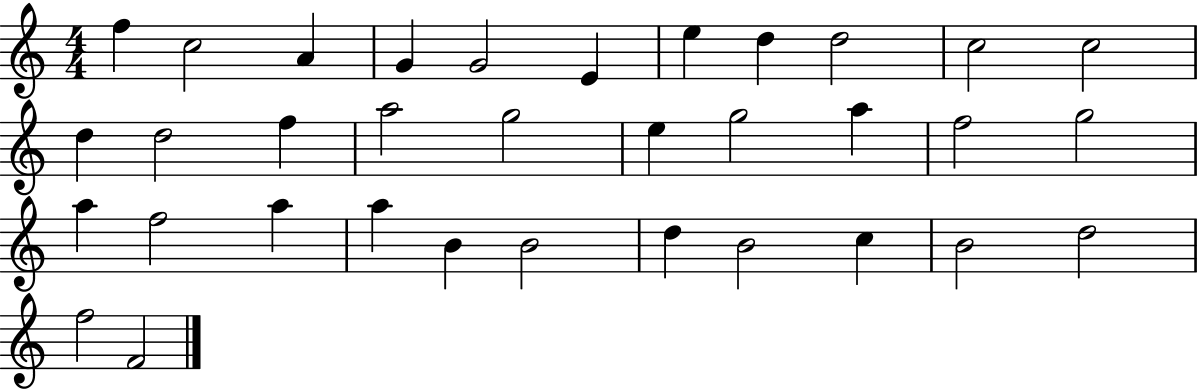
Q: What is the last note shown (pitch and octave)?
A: F4